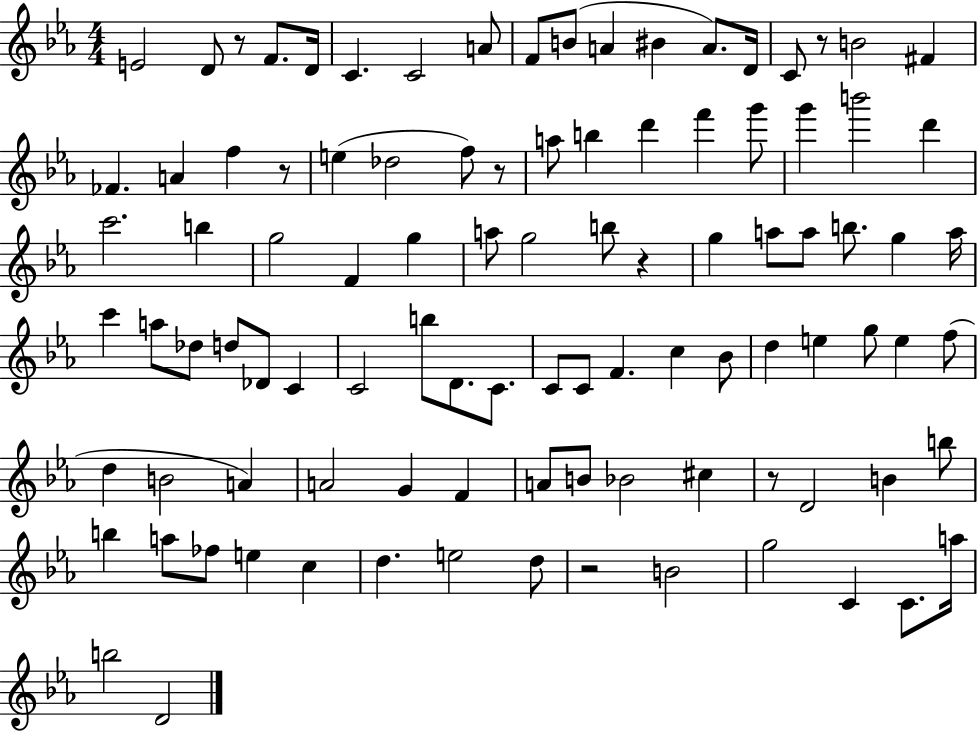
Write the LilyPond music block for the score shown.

{
  \clef treble
  \numericTimeSignature
  \time 4/4
  \key ees \major
  e'2 d'8 r8 f'8. d'16 | c'4. c'2 a'8 | f'8 b'8( a'4 bis'4 a'8.) d'16 | c'8 r8 b'2 fis'4 | \break fes'4. a'4 f''4 r8 | e''4( des''2 f''8) r8 | a''8 b''4 d'''4 f'''4 g'''8 | g'''4 b'''2 d'''4 | \break c'''2. b''4 | g''2 f'4 g''4 | a''8 g''2 b''8 r4 | g''4 a''8 a''8 b''8. g''4 a''16 | \break c'''4 a''8 des''8 d''8 des'8 c'4 | c'2 b''8 d'8. c'8. | c'8 c'8 f'4. c''4 bes'8 | d''4 e''4 g''8 e''4 f''8( | \break d''4 b'2 a'4) | a'2 g'4 f'4 | a'8 b'8 bes'2 cis''4 | r8 d'2 b'4 b''8 | \break b''4 a''8 fes''8 e''4 c''4 | d''4. e''2 d''8 | r2 b'2 | g''2 c'4 c'8. a''16 | \break b''2 d'2 | \bar "|."
}